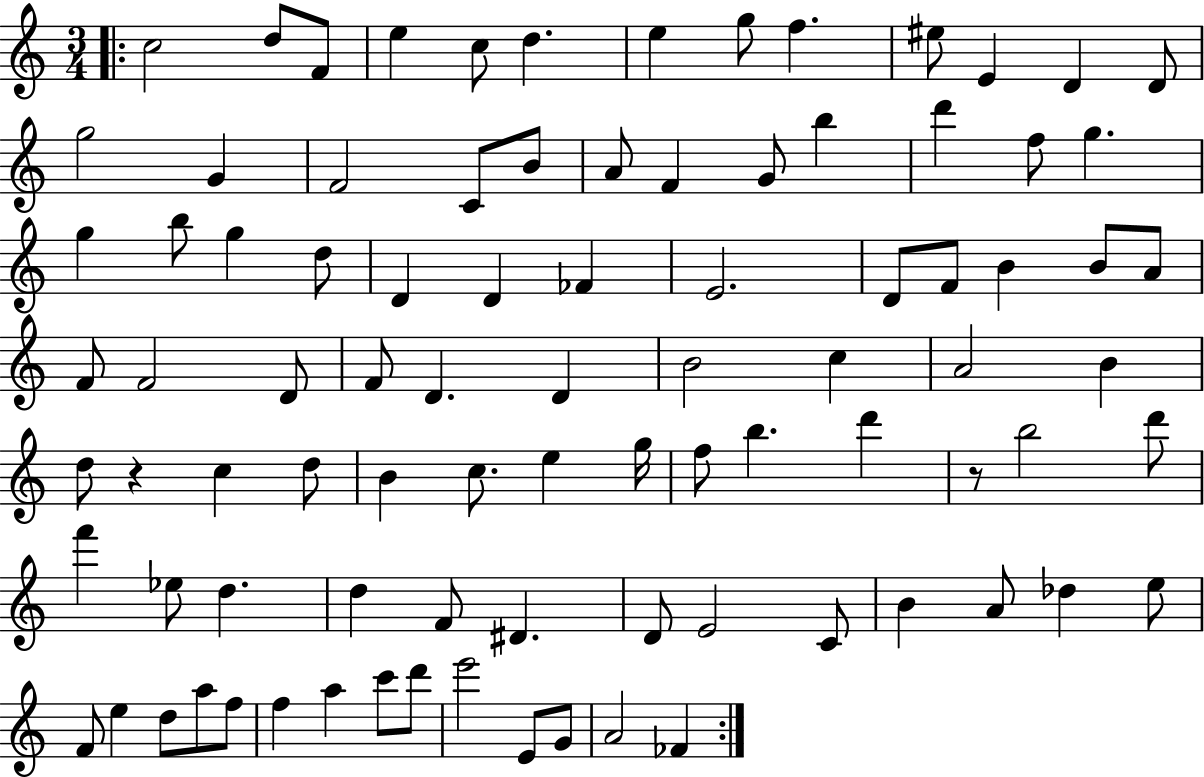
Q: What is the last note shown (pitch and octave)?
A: Fb4